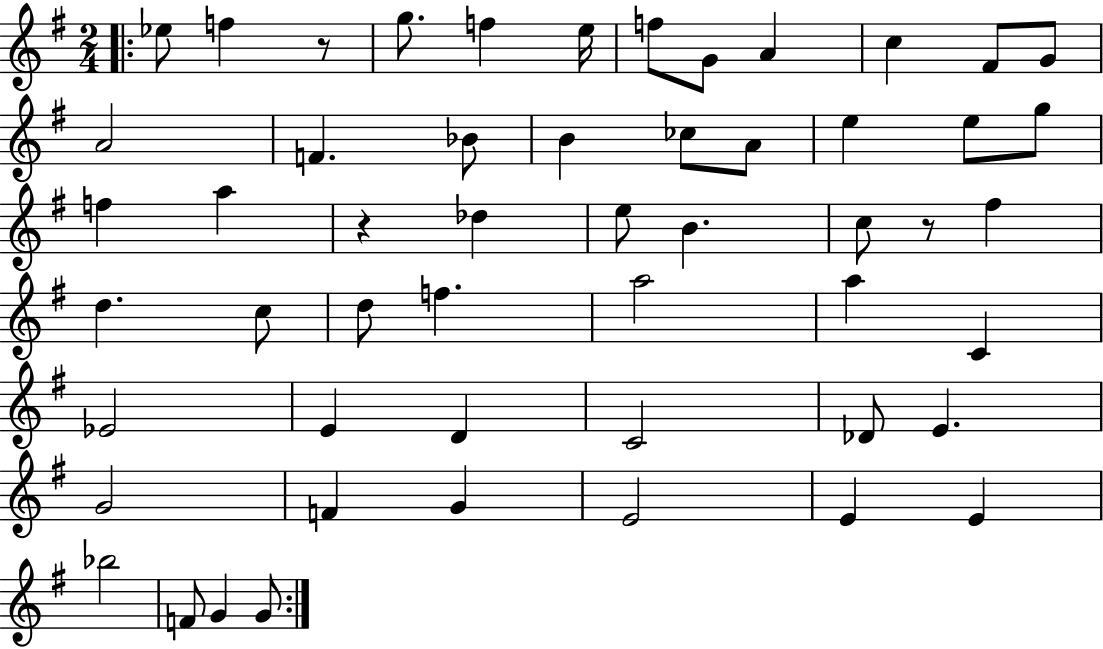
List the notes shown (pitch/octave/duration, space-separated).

Eb5/e F5/q R/e G5/e. F5/q E5/s F5/e G4/e A4/q C5/q F#4/e G4/e A4/h F4/q. Bb4/e B4/q Cb5/e A4/e E5/q E5/e G5/e F5/q A5/q R/q Db5/q E5/e B4/q. C5/e R/e F#5/q D5/q. C5/e D5/e F5/q. A5/h A5/q C4/q Eb4/h E4/q D4/q C4/h Db4/e E4/q. G4/h F4/q G4/q E4/h E4/q E4/q Bb5/h F4/e G4/q G4/e